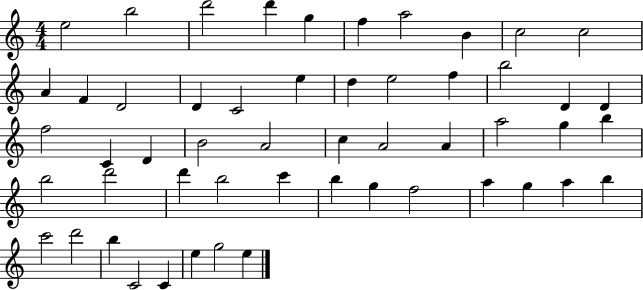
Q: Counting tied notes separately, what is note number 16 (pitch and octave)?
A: E5